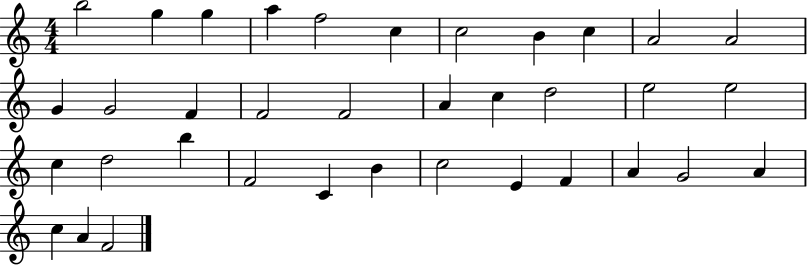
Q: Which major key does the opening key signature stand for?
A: C major